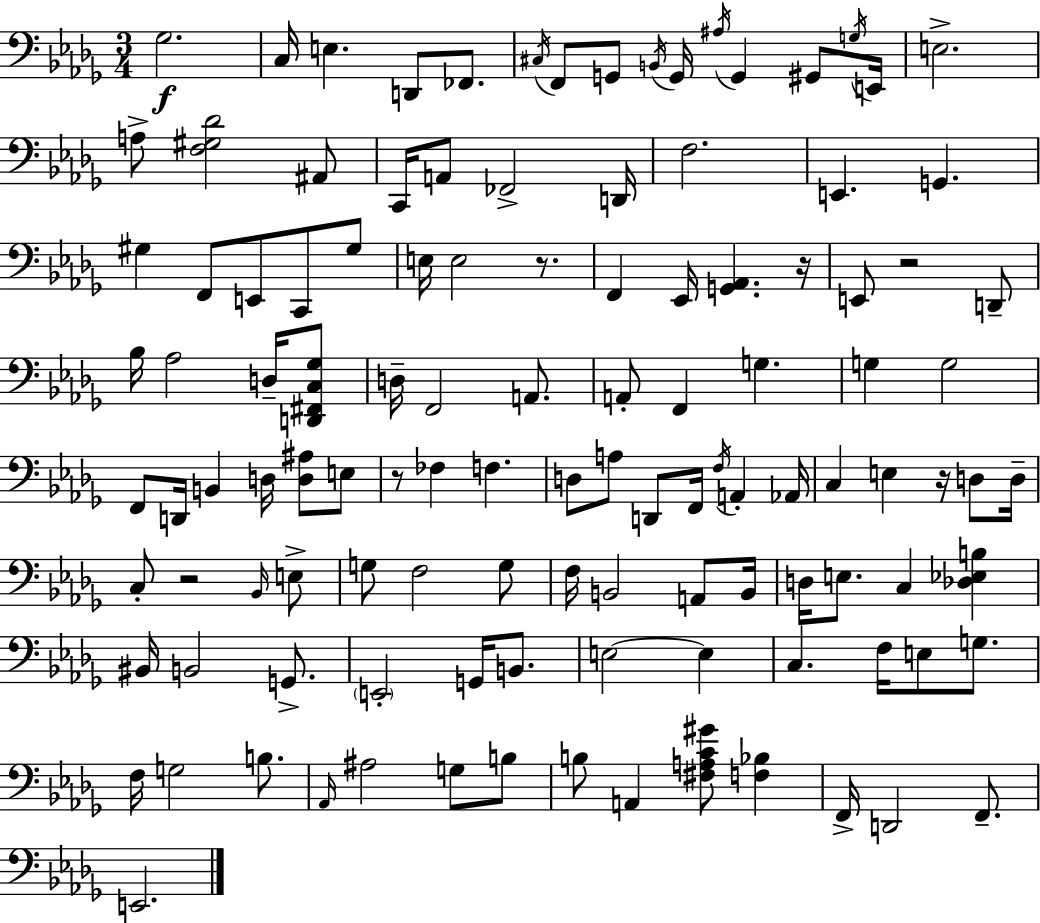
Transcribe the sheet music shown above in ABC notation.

X:1
T:
M:3/4
L:1/8
K:Bbm clef=bass
!f!G,6 | C,/2 =E,3 =D,, _F,,3/2 | {/^C,/2} F,, =G,, {/=B,,/2} =G,,/2 {/^A,/2} =G,,2 ^G,, {/=G,/2} =E,,/2 | !accent!=E,6 |
!accent!=A, [F,^G,D]4 ^A,, | C,,/2 =A,, !accent!_F,,4 =D,,/2 | F,6 | =E,,3 =G,,3 |
^G,2 F,, =E,, C,, ^G, | =E,/2 =E,4 z3/2 | F,,2 E,,/2 [=G,,A,,]3 z/2 | =E,, z4 !tenuto!=D,, |
B,/2 A,4 !tenuto!=D,/2 [=D,,^F,,C,G,] | !tenuto!=D,/2 F,,4 =A,,3/2 | .=A,, F,,2 =G,3 | =G,2 =G,4 |
F,, =D,,/2 =B,,2 =D,/2 [=D,^A,] =E, | z _F,2 =F,3 | =D, =A, =D,, F,,/2 {/F,/2} .=A,,2 _A,,/2 | C,2 =E,2 z/2 =D, !tenuto!=D,/2 |
.C, z4 {B,,/2} !accent!=E, | =G, F,4 =G, | F,/2 =B,,4 =A,, =B,,/2 | =D,/2 =E,3/2 C,2 [_D,_E,=B,]2 |
^B,,/2 =B,,4 !accent!=G,,3/2 | .=E,,4 =G,,/2 =B,,3/2 | =E,4- =E,2 | C,3 F,/2 =E, =G,3/2 |
F,/2 =G,4 =B,3/2 | {A,,/2} ^A,4 =G, =B, | =B, =A,,2 [^F,=A,C^G] [=F,_B,]2 | !accent!F,,/2 =D,,4 !tenuto!F,,3/2 |
=E,,6 |]